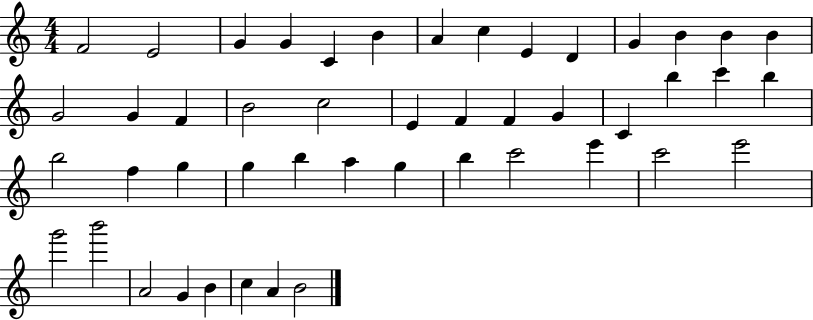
X:1
T:
M:4/4
L:1/8
K:C
F4 E4 | G2 G2 C2 B2 | A2 c2 E2 D2 | G2 B2 B2 B2 |
G4 G2 F2 | B4 c4 | E2 F2 F2 G2 | C2 b2 c'2 b2 |
b4 f2 g2 | g2 b2 a2 g2 | b2 c'4 e'2 | c'4 e'4 |
g'4 b'4 | A4 G2 B2 | c2 A2 B4 |]